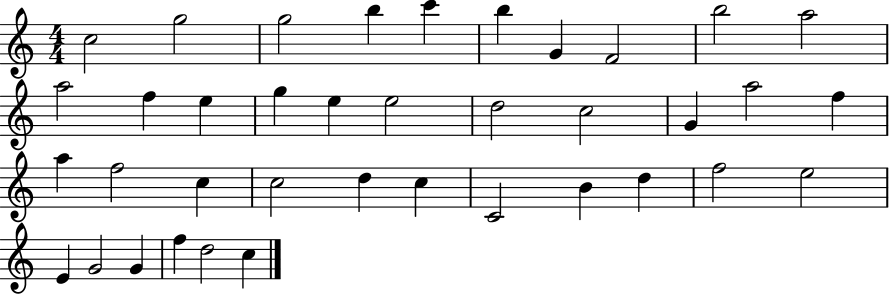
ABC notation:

X:1
T:
M:4/4
L:1/8
K:C
c4 g4 | g4 b2 c'2 | b2 G2 F4 | b4 a4 |
a4 f2 e2 | g2 e2 e4 | d4 c4 | G2 a4 f2 |
a2 f4 c2 | c4 d2 c2 | C4 B2 d2 | f4 e4 |
E2 G4 G2 | f2 d4 c2 |]